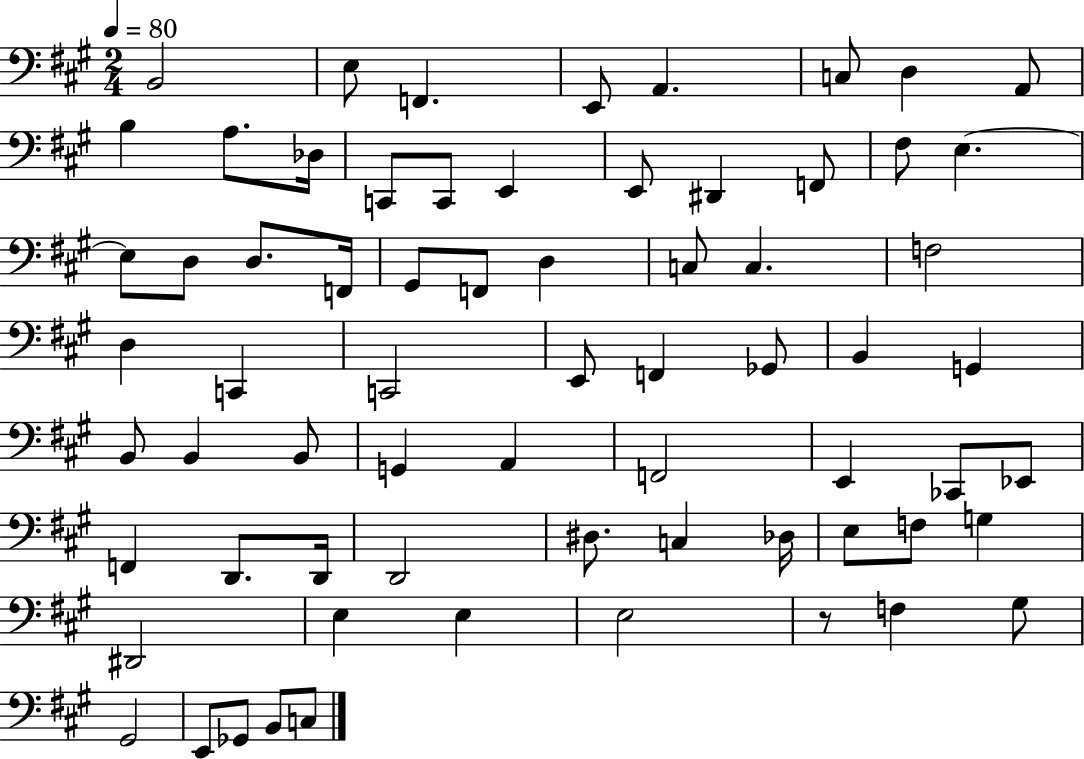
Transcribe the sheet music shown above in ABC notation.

X:1
T:
M:2/4
L:1/8
Q:1/4=80
K:A clef=bass
B,,4 | E, =F,,3 | E,, A,,3 | =C, D,2 A,, |
B,2 A,3/2 _D,/2 | =C,, =C,, E,,2 | E,, ^D,,2 =F,, | F, E,3- |
E, D, D,3/2 =F,,/2 | G,, =F,, D,2 | =C, =C,3 | =F,4 |
D,2 =C,,2 | =C,,4 | E,, =F,,2 _G,, | B,,2 =G,,2 |
B,, B,,2 B,, | =G,,2 A,,2 | =F,,4 | E,,2 _C,, _E,, |
=F,,2 D,,3/2 D,,/2 | D,,4 | ^D,3/2 =C,2 _D,/2 | E, =F, =G,2 |
^D,,4 | E,2 E,2 | E,4 | z =F,2 G, |
G,,4 | E,, _G,, B,, =C, |]